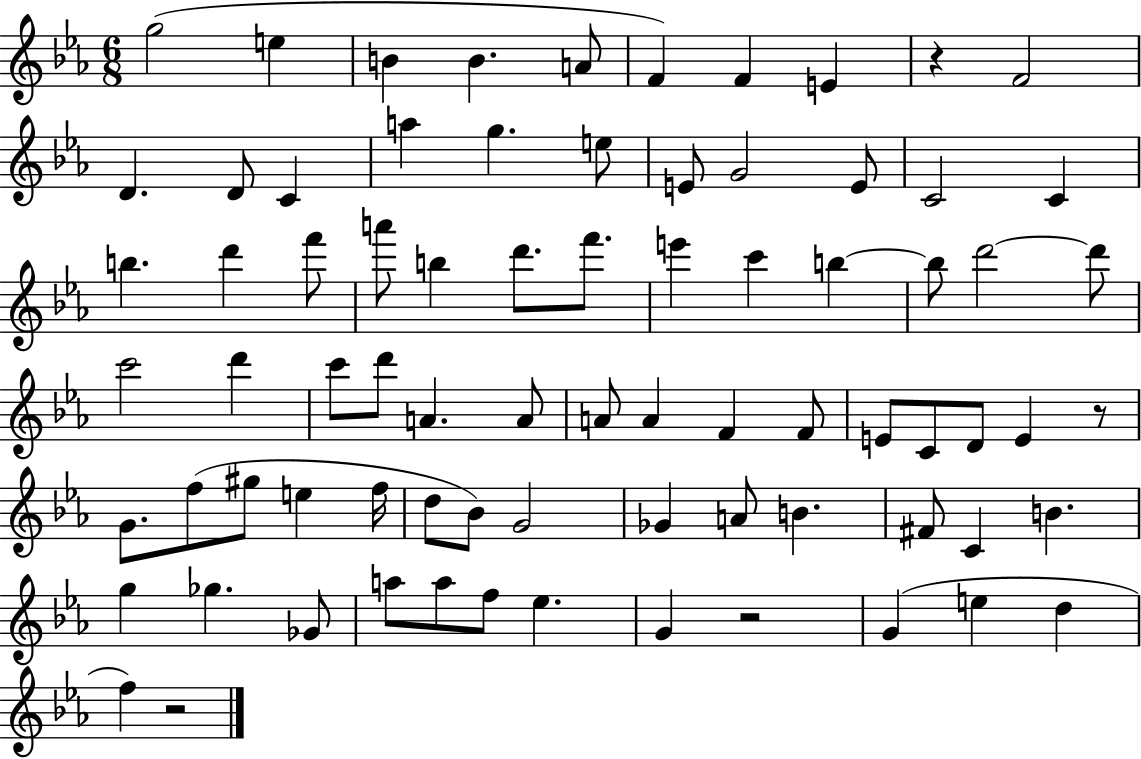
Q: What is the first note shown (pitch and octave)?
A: G5